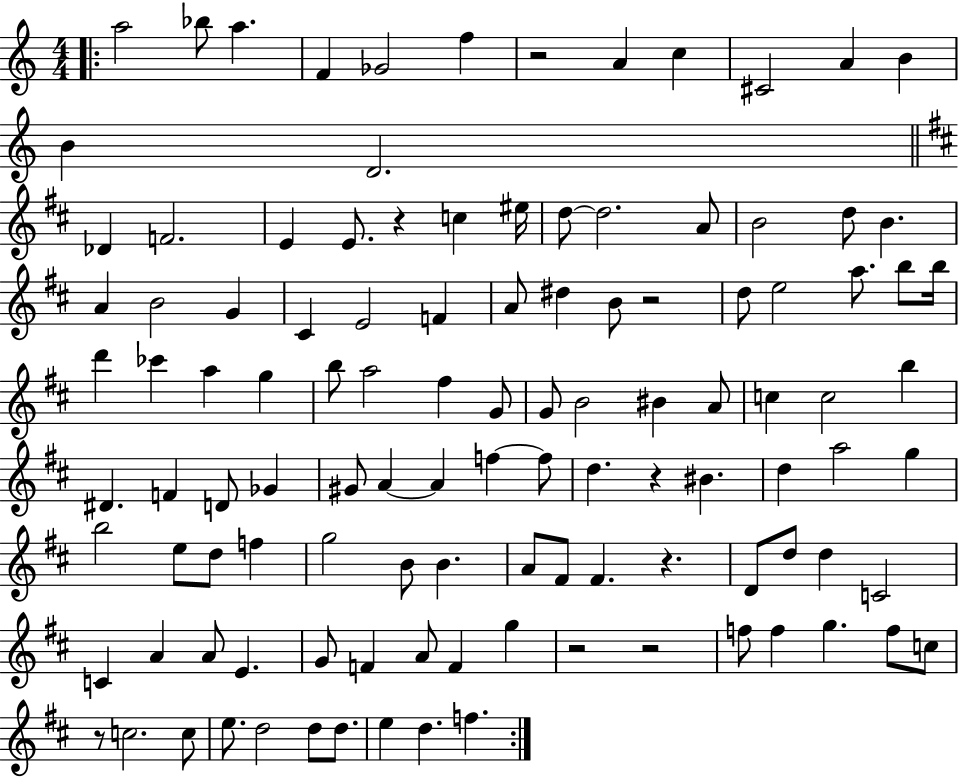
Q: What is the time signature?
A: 4/4